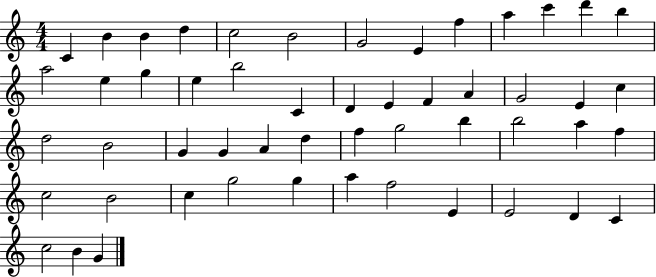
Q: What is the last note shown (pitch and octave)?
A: G4